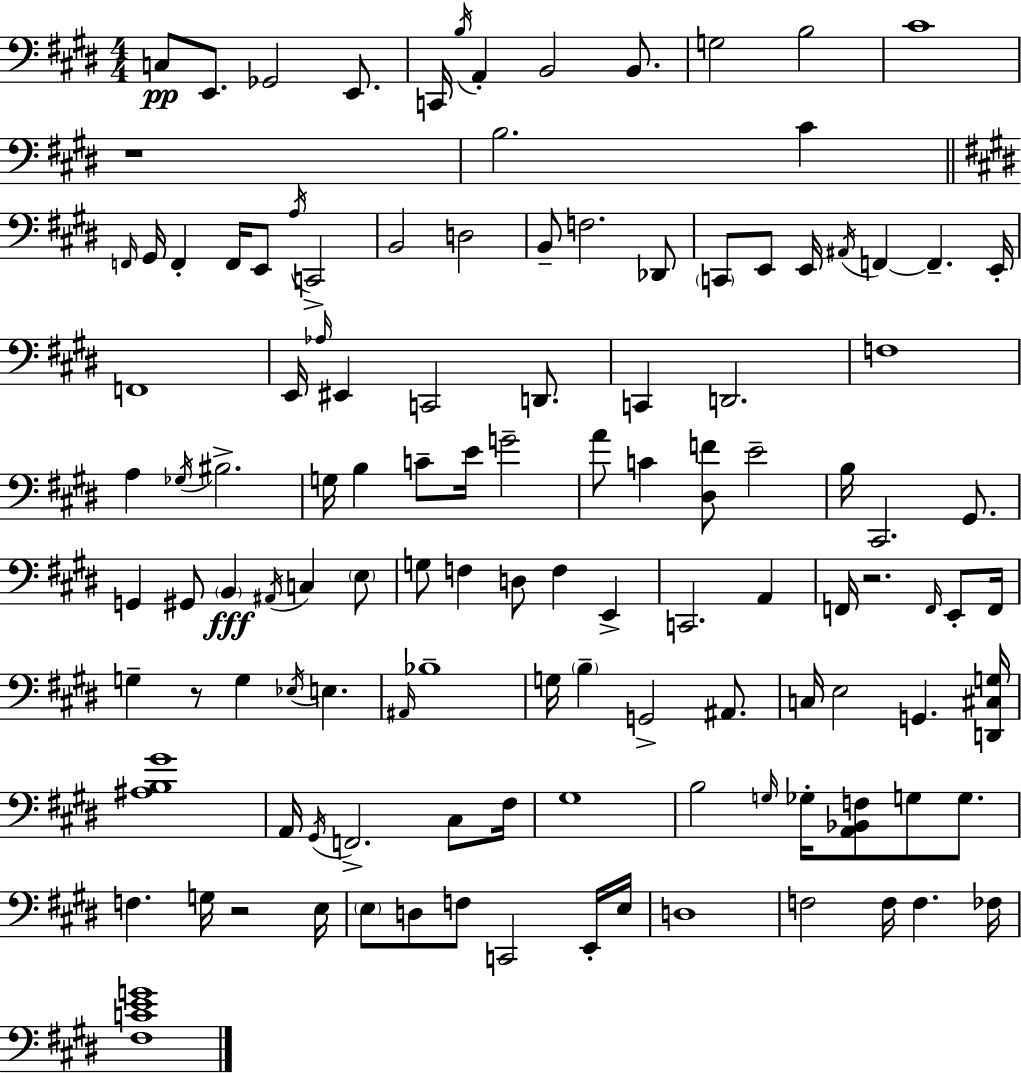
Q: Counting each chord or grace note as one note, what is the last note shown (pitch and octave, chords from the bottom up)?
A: [F#3,C4,E4,G4]